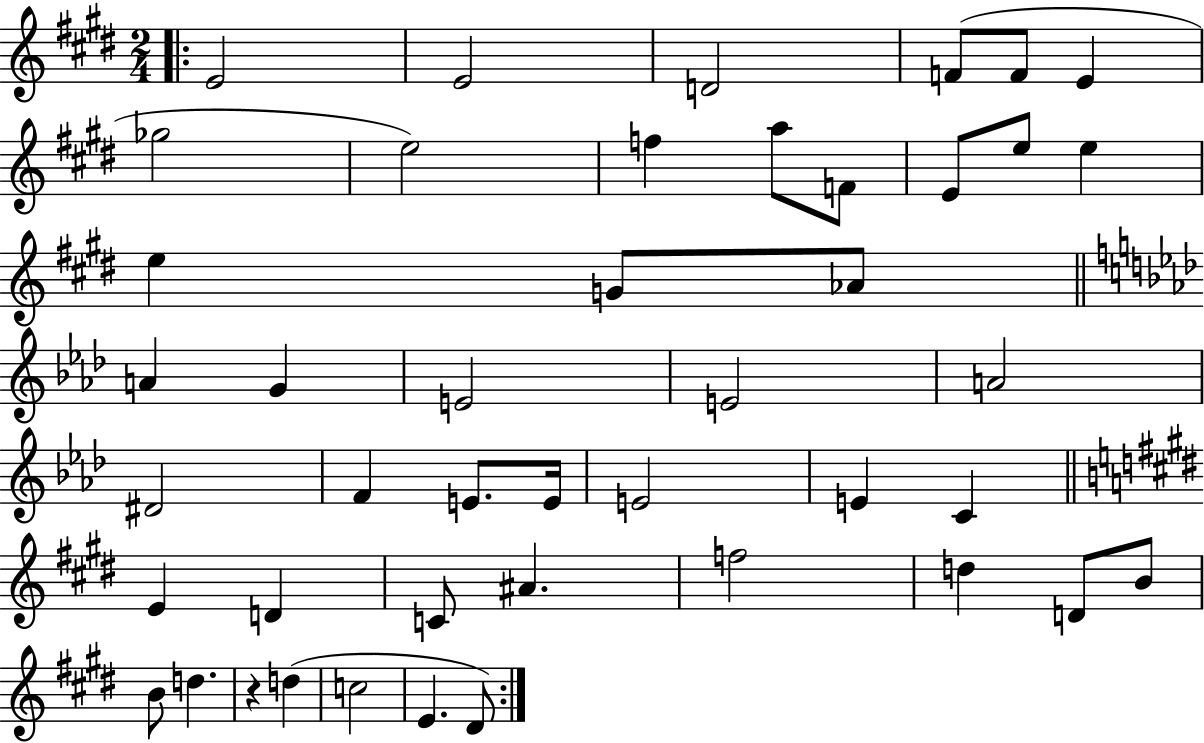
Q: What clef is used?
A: treble